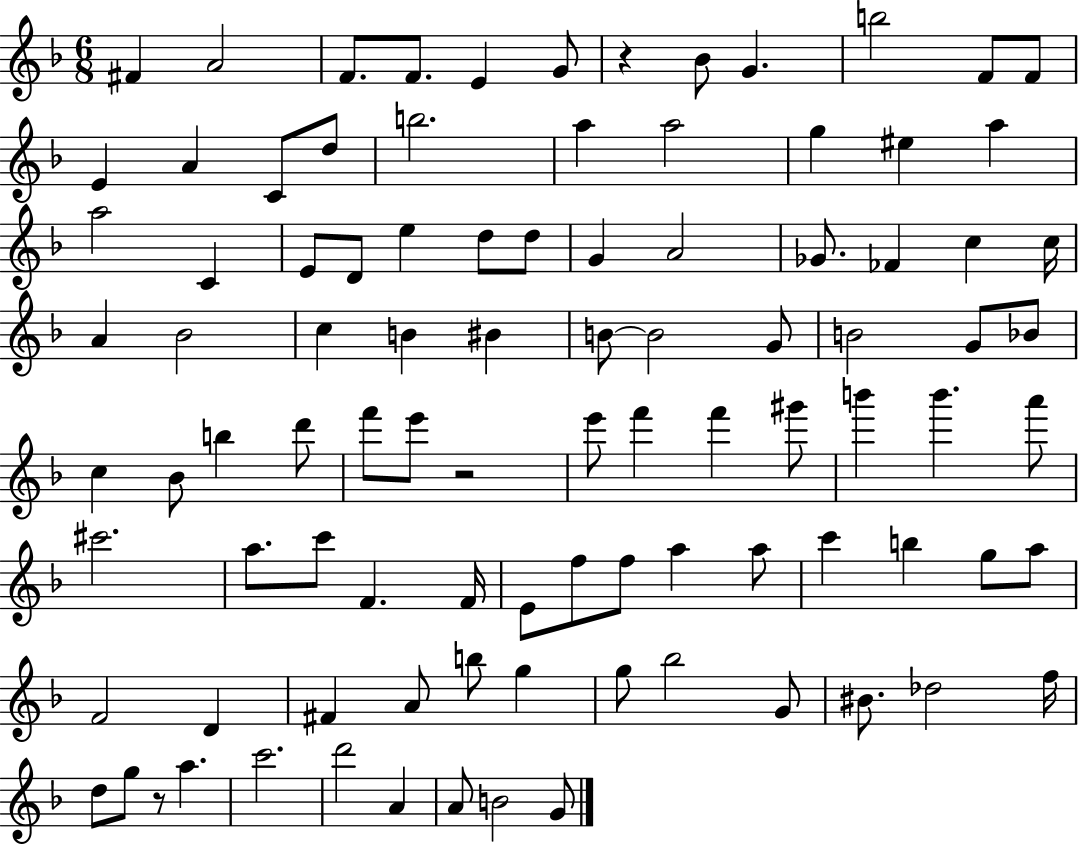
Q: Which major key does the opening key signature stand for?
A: F major